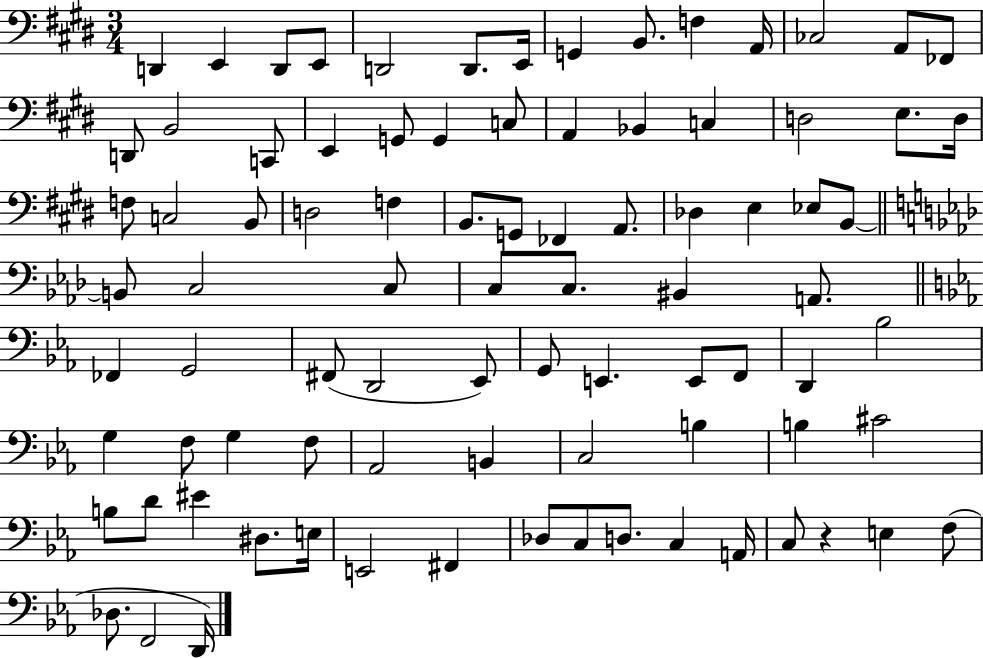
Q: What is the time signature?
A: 3/4